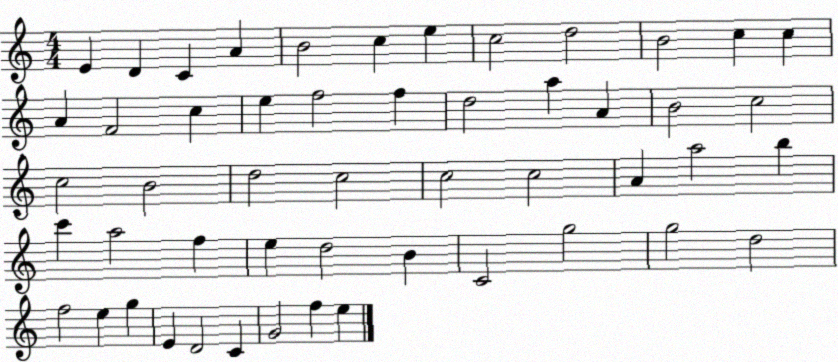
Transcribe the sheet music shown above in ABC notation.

X:1
T:
M:4/4
L:1/8
K:C
E2 D2 C2 A2 | B4 c2 e2 | c4 d4 | B4 c2 c2 |
A2 F4 c2 | e2 f4 f2 | d4 a2 A2 | B4 c4 |
c4 B4 | d4 c4 | c4 c4 | A2 a4 b2 |
c'2 a4 f2 | e2 d4 B2 | C4 g4 | g4 d4 |
f4 e2 g2 | E2 D4 C2 | G4 f2 e2 |]